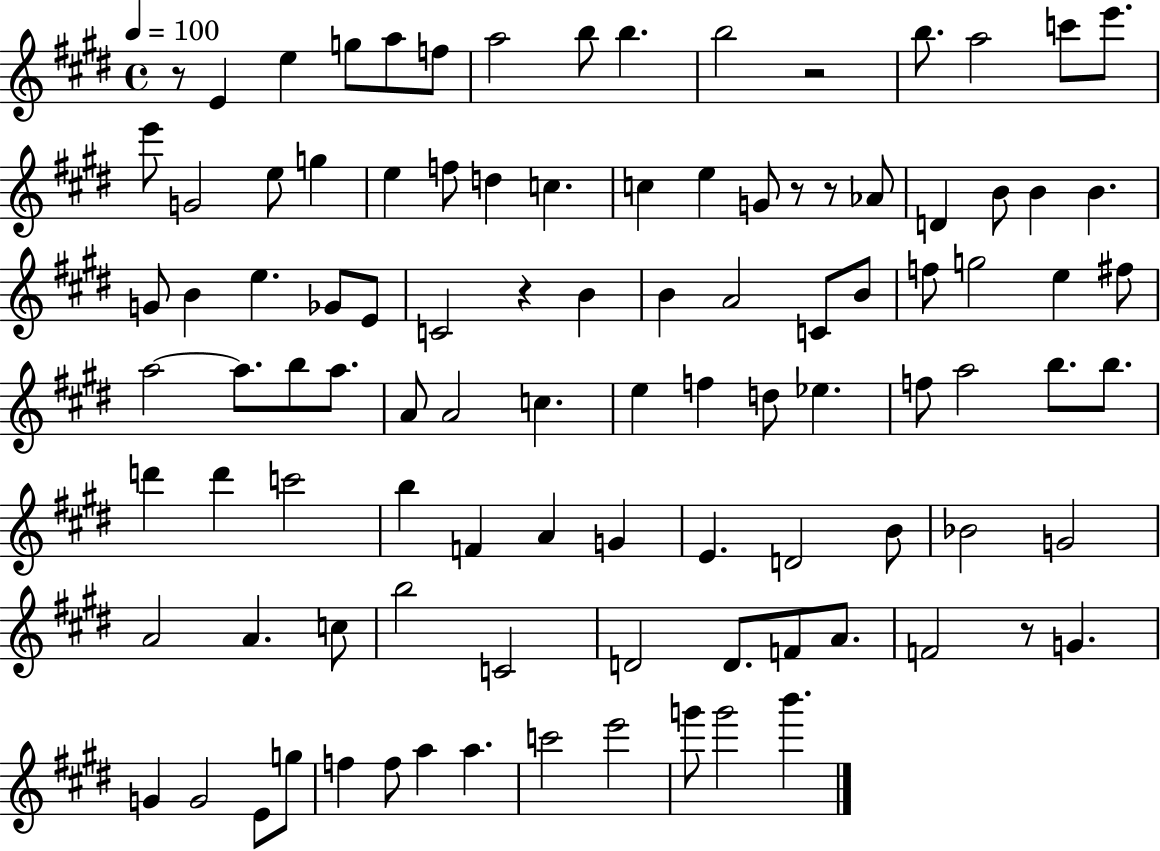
R/e E4/q E5/q G5/e A5/e F5/e A5/h B5/e B5/q. B5/h R/h B5/e. A5/h C6/e E6/e. E6/e G4/h E5/e G5/q E5/q F5/e D5/q C5/q. C5/q E5/q G4/e R/e R/e Ab4/e D4/q B4/e B4/q B4/q. G4/e B4/q E5/q. Gb4/e E4/e C4/h R/q B4/q B4/q A4/h C4/e B4/e F5/e G5/h E5/q F#5/e A5/h A5/e. B5/e A5/e. A4/e A4/h C5/q. E5/q F5/q D5/e Eb5/q. F5/e A5/h B5/e. B5/e. D6/q D6/q C6/h B5/q F4/q A4/q G4/q E4/q. D4/h B4/e Bb4/h G4/h A4/h A4/q. C5/e B5/h C4/h D4/h D4/e. F4/e A4/e. F4/h R/e G4/q. G4/q G4/h E4/e G5/e F5/q F5/e A5/q A5/q. C6/h E6/h G6/e G6/h B6/q.